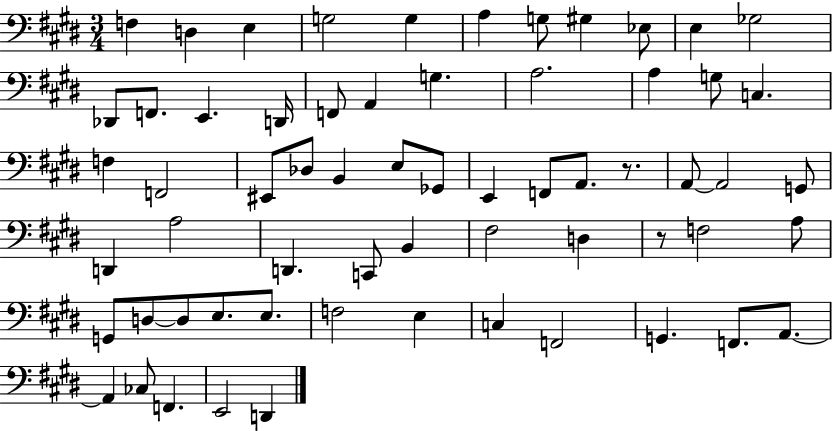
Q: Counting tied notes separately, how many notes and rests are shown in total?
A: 63